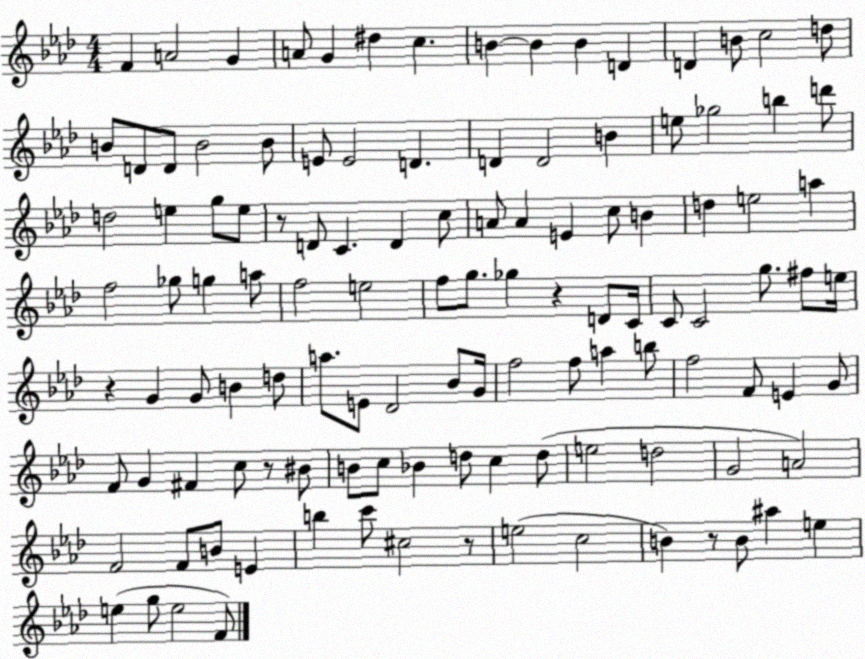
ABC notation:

X:1
T:
M:4/4
L:1/8
K:Ab
F2 =A4 G2 | =A G2 ^d2 c3 | =B2- =B2 =B2 =D2 | =D2 =B c4 =d |
=B =D =D =B4 =B | =E =E4 =D3 | =D2 =D4 =B2 | =e _g4 =b2 =d' |
=d4 =e2 g =e | z =D C3 =D2 c | =A =A2 =E2 c =B2 | =d2 =e4 =a2 |
f4 _g =g2 =a | f4 =e4 | f g3/2 _g2 z2 =D C/2 | C C4 g3/2 ^f =e/2 |
z2 G2 G =B2 =d | =a3/2 =E D4 B G/2 | f4 f =a2 =b | f4 F =E2 G |
F G2 ^F2 c z ^B | =B c _B2 =d c2 (=d | =e4 =d4 | G4 =A4) |
F4 F =B =E2 | =b2 c' ^c4 z | (=e4 c4 | =B2) z =B ^a2 =e2 |
(=e2 g =e4 F) |]